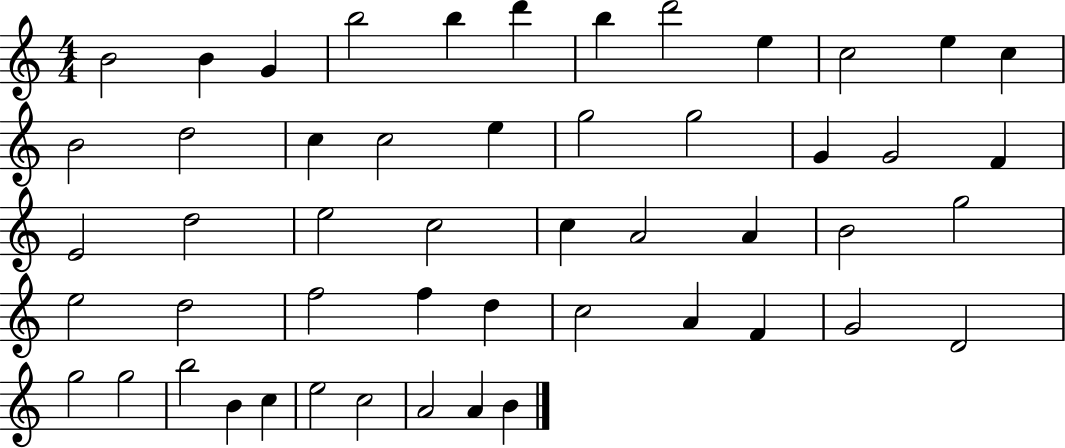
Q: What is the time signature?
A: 4/4